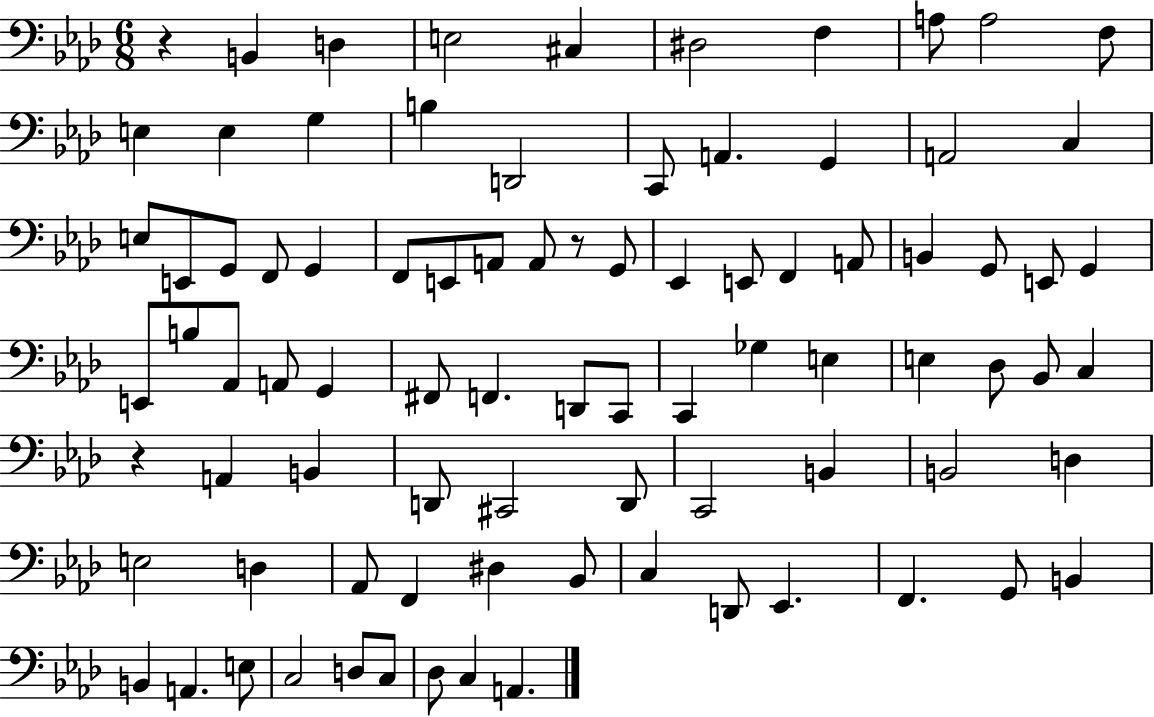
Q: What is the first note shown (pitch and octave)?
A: B2